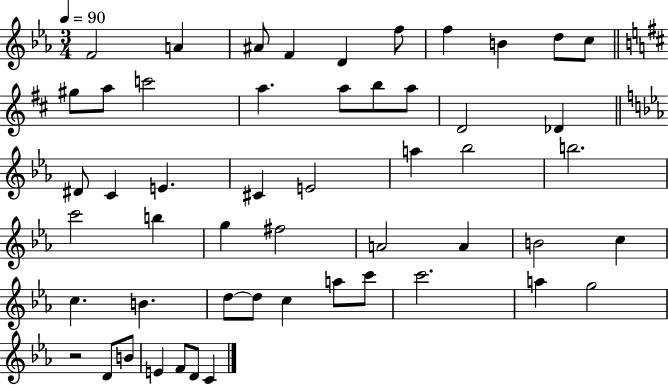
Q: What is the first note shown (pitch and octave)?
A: F4